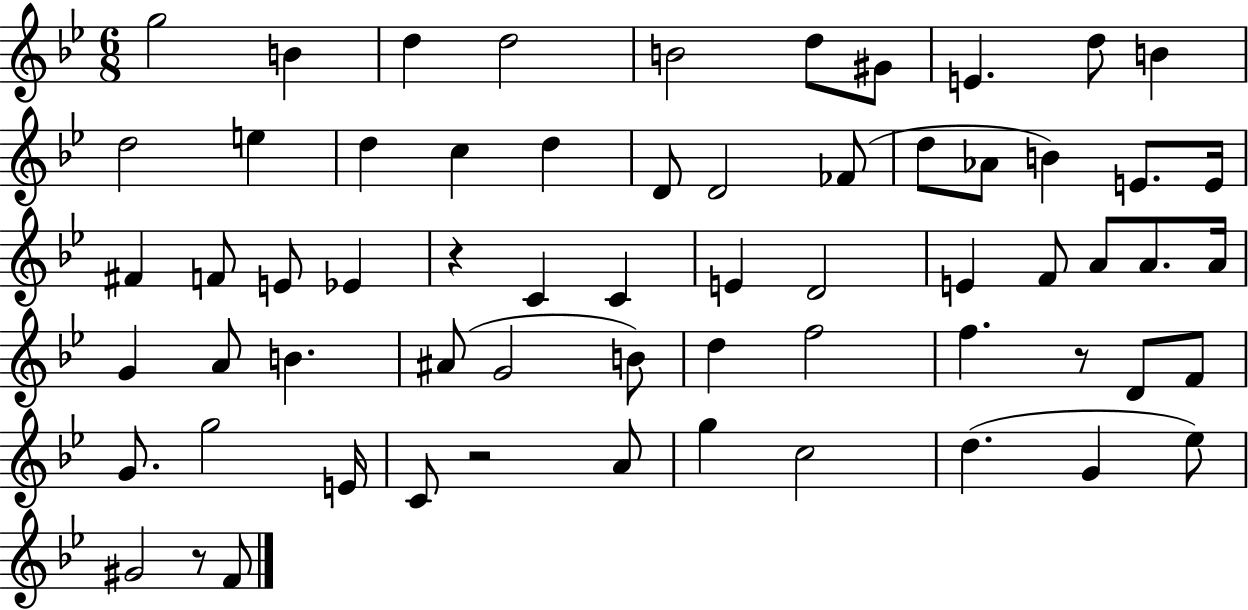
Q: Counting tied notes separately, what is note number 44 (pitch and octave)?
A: F5